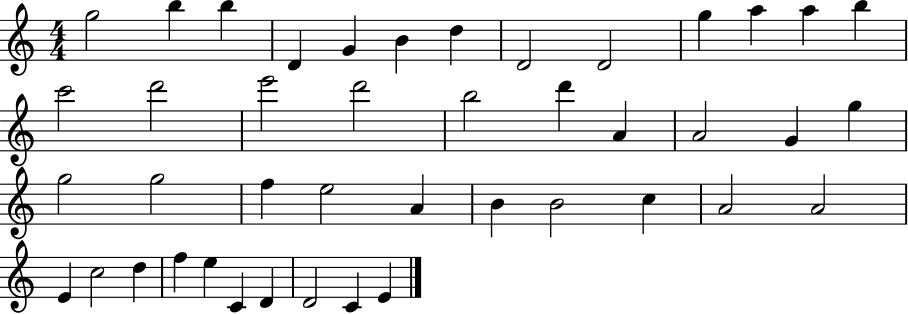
G5/h B5/q B5/q D4/q G4/q B4/q D5/q D4/h D4/h G5/q A5/q A5/q B5/q C6/h D6/h E6/h D6/h B5/h D6/q A4/q A4/h G4/q G5/q G5/h G5/h F5/q E5/h A4/q B4/q B4/h C5/q A4/h A4/h E4/q C5/h D5/q F5/q E5/q C4/q D4/q D4/h C4/q E4/q